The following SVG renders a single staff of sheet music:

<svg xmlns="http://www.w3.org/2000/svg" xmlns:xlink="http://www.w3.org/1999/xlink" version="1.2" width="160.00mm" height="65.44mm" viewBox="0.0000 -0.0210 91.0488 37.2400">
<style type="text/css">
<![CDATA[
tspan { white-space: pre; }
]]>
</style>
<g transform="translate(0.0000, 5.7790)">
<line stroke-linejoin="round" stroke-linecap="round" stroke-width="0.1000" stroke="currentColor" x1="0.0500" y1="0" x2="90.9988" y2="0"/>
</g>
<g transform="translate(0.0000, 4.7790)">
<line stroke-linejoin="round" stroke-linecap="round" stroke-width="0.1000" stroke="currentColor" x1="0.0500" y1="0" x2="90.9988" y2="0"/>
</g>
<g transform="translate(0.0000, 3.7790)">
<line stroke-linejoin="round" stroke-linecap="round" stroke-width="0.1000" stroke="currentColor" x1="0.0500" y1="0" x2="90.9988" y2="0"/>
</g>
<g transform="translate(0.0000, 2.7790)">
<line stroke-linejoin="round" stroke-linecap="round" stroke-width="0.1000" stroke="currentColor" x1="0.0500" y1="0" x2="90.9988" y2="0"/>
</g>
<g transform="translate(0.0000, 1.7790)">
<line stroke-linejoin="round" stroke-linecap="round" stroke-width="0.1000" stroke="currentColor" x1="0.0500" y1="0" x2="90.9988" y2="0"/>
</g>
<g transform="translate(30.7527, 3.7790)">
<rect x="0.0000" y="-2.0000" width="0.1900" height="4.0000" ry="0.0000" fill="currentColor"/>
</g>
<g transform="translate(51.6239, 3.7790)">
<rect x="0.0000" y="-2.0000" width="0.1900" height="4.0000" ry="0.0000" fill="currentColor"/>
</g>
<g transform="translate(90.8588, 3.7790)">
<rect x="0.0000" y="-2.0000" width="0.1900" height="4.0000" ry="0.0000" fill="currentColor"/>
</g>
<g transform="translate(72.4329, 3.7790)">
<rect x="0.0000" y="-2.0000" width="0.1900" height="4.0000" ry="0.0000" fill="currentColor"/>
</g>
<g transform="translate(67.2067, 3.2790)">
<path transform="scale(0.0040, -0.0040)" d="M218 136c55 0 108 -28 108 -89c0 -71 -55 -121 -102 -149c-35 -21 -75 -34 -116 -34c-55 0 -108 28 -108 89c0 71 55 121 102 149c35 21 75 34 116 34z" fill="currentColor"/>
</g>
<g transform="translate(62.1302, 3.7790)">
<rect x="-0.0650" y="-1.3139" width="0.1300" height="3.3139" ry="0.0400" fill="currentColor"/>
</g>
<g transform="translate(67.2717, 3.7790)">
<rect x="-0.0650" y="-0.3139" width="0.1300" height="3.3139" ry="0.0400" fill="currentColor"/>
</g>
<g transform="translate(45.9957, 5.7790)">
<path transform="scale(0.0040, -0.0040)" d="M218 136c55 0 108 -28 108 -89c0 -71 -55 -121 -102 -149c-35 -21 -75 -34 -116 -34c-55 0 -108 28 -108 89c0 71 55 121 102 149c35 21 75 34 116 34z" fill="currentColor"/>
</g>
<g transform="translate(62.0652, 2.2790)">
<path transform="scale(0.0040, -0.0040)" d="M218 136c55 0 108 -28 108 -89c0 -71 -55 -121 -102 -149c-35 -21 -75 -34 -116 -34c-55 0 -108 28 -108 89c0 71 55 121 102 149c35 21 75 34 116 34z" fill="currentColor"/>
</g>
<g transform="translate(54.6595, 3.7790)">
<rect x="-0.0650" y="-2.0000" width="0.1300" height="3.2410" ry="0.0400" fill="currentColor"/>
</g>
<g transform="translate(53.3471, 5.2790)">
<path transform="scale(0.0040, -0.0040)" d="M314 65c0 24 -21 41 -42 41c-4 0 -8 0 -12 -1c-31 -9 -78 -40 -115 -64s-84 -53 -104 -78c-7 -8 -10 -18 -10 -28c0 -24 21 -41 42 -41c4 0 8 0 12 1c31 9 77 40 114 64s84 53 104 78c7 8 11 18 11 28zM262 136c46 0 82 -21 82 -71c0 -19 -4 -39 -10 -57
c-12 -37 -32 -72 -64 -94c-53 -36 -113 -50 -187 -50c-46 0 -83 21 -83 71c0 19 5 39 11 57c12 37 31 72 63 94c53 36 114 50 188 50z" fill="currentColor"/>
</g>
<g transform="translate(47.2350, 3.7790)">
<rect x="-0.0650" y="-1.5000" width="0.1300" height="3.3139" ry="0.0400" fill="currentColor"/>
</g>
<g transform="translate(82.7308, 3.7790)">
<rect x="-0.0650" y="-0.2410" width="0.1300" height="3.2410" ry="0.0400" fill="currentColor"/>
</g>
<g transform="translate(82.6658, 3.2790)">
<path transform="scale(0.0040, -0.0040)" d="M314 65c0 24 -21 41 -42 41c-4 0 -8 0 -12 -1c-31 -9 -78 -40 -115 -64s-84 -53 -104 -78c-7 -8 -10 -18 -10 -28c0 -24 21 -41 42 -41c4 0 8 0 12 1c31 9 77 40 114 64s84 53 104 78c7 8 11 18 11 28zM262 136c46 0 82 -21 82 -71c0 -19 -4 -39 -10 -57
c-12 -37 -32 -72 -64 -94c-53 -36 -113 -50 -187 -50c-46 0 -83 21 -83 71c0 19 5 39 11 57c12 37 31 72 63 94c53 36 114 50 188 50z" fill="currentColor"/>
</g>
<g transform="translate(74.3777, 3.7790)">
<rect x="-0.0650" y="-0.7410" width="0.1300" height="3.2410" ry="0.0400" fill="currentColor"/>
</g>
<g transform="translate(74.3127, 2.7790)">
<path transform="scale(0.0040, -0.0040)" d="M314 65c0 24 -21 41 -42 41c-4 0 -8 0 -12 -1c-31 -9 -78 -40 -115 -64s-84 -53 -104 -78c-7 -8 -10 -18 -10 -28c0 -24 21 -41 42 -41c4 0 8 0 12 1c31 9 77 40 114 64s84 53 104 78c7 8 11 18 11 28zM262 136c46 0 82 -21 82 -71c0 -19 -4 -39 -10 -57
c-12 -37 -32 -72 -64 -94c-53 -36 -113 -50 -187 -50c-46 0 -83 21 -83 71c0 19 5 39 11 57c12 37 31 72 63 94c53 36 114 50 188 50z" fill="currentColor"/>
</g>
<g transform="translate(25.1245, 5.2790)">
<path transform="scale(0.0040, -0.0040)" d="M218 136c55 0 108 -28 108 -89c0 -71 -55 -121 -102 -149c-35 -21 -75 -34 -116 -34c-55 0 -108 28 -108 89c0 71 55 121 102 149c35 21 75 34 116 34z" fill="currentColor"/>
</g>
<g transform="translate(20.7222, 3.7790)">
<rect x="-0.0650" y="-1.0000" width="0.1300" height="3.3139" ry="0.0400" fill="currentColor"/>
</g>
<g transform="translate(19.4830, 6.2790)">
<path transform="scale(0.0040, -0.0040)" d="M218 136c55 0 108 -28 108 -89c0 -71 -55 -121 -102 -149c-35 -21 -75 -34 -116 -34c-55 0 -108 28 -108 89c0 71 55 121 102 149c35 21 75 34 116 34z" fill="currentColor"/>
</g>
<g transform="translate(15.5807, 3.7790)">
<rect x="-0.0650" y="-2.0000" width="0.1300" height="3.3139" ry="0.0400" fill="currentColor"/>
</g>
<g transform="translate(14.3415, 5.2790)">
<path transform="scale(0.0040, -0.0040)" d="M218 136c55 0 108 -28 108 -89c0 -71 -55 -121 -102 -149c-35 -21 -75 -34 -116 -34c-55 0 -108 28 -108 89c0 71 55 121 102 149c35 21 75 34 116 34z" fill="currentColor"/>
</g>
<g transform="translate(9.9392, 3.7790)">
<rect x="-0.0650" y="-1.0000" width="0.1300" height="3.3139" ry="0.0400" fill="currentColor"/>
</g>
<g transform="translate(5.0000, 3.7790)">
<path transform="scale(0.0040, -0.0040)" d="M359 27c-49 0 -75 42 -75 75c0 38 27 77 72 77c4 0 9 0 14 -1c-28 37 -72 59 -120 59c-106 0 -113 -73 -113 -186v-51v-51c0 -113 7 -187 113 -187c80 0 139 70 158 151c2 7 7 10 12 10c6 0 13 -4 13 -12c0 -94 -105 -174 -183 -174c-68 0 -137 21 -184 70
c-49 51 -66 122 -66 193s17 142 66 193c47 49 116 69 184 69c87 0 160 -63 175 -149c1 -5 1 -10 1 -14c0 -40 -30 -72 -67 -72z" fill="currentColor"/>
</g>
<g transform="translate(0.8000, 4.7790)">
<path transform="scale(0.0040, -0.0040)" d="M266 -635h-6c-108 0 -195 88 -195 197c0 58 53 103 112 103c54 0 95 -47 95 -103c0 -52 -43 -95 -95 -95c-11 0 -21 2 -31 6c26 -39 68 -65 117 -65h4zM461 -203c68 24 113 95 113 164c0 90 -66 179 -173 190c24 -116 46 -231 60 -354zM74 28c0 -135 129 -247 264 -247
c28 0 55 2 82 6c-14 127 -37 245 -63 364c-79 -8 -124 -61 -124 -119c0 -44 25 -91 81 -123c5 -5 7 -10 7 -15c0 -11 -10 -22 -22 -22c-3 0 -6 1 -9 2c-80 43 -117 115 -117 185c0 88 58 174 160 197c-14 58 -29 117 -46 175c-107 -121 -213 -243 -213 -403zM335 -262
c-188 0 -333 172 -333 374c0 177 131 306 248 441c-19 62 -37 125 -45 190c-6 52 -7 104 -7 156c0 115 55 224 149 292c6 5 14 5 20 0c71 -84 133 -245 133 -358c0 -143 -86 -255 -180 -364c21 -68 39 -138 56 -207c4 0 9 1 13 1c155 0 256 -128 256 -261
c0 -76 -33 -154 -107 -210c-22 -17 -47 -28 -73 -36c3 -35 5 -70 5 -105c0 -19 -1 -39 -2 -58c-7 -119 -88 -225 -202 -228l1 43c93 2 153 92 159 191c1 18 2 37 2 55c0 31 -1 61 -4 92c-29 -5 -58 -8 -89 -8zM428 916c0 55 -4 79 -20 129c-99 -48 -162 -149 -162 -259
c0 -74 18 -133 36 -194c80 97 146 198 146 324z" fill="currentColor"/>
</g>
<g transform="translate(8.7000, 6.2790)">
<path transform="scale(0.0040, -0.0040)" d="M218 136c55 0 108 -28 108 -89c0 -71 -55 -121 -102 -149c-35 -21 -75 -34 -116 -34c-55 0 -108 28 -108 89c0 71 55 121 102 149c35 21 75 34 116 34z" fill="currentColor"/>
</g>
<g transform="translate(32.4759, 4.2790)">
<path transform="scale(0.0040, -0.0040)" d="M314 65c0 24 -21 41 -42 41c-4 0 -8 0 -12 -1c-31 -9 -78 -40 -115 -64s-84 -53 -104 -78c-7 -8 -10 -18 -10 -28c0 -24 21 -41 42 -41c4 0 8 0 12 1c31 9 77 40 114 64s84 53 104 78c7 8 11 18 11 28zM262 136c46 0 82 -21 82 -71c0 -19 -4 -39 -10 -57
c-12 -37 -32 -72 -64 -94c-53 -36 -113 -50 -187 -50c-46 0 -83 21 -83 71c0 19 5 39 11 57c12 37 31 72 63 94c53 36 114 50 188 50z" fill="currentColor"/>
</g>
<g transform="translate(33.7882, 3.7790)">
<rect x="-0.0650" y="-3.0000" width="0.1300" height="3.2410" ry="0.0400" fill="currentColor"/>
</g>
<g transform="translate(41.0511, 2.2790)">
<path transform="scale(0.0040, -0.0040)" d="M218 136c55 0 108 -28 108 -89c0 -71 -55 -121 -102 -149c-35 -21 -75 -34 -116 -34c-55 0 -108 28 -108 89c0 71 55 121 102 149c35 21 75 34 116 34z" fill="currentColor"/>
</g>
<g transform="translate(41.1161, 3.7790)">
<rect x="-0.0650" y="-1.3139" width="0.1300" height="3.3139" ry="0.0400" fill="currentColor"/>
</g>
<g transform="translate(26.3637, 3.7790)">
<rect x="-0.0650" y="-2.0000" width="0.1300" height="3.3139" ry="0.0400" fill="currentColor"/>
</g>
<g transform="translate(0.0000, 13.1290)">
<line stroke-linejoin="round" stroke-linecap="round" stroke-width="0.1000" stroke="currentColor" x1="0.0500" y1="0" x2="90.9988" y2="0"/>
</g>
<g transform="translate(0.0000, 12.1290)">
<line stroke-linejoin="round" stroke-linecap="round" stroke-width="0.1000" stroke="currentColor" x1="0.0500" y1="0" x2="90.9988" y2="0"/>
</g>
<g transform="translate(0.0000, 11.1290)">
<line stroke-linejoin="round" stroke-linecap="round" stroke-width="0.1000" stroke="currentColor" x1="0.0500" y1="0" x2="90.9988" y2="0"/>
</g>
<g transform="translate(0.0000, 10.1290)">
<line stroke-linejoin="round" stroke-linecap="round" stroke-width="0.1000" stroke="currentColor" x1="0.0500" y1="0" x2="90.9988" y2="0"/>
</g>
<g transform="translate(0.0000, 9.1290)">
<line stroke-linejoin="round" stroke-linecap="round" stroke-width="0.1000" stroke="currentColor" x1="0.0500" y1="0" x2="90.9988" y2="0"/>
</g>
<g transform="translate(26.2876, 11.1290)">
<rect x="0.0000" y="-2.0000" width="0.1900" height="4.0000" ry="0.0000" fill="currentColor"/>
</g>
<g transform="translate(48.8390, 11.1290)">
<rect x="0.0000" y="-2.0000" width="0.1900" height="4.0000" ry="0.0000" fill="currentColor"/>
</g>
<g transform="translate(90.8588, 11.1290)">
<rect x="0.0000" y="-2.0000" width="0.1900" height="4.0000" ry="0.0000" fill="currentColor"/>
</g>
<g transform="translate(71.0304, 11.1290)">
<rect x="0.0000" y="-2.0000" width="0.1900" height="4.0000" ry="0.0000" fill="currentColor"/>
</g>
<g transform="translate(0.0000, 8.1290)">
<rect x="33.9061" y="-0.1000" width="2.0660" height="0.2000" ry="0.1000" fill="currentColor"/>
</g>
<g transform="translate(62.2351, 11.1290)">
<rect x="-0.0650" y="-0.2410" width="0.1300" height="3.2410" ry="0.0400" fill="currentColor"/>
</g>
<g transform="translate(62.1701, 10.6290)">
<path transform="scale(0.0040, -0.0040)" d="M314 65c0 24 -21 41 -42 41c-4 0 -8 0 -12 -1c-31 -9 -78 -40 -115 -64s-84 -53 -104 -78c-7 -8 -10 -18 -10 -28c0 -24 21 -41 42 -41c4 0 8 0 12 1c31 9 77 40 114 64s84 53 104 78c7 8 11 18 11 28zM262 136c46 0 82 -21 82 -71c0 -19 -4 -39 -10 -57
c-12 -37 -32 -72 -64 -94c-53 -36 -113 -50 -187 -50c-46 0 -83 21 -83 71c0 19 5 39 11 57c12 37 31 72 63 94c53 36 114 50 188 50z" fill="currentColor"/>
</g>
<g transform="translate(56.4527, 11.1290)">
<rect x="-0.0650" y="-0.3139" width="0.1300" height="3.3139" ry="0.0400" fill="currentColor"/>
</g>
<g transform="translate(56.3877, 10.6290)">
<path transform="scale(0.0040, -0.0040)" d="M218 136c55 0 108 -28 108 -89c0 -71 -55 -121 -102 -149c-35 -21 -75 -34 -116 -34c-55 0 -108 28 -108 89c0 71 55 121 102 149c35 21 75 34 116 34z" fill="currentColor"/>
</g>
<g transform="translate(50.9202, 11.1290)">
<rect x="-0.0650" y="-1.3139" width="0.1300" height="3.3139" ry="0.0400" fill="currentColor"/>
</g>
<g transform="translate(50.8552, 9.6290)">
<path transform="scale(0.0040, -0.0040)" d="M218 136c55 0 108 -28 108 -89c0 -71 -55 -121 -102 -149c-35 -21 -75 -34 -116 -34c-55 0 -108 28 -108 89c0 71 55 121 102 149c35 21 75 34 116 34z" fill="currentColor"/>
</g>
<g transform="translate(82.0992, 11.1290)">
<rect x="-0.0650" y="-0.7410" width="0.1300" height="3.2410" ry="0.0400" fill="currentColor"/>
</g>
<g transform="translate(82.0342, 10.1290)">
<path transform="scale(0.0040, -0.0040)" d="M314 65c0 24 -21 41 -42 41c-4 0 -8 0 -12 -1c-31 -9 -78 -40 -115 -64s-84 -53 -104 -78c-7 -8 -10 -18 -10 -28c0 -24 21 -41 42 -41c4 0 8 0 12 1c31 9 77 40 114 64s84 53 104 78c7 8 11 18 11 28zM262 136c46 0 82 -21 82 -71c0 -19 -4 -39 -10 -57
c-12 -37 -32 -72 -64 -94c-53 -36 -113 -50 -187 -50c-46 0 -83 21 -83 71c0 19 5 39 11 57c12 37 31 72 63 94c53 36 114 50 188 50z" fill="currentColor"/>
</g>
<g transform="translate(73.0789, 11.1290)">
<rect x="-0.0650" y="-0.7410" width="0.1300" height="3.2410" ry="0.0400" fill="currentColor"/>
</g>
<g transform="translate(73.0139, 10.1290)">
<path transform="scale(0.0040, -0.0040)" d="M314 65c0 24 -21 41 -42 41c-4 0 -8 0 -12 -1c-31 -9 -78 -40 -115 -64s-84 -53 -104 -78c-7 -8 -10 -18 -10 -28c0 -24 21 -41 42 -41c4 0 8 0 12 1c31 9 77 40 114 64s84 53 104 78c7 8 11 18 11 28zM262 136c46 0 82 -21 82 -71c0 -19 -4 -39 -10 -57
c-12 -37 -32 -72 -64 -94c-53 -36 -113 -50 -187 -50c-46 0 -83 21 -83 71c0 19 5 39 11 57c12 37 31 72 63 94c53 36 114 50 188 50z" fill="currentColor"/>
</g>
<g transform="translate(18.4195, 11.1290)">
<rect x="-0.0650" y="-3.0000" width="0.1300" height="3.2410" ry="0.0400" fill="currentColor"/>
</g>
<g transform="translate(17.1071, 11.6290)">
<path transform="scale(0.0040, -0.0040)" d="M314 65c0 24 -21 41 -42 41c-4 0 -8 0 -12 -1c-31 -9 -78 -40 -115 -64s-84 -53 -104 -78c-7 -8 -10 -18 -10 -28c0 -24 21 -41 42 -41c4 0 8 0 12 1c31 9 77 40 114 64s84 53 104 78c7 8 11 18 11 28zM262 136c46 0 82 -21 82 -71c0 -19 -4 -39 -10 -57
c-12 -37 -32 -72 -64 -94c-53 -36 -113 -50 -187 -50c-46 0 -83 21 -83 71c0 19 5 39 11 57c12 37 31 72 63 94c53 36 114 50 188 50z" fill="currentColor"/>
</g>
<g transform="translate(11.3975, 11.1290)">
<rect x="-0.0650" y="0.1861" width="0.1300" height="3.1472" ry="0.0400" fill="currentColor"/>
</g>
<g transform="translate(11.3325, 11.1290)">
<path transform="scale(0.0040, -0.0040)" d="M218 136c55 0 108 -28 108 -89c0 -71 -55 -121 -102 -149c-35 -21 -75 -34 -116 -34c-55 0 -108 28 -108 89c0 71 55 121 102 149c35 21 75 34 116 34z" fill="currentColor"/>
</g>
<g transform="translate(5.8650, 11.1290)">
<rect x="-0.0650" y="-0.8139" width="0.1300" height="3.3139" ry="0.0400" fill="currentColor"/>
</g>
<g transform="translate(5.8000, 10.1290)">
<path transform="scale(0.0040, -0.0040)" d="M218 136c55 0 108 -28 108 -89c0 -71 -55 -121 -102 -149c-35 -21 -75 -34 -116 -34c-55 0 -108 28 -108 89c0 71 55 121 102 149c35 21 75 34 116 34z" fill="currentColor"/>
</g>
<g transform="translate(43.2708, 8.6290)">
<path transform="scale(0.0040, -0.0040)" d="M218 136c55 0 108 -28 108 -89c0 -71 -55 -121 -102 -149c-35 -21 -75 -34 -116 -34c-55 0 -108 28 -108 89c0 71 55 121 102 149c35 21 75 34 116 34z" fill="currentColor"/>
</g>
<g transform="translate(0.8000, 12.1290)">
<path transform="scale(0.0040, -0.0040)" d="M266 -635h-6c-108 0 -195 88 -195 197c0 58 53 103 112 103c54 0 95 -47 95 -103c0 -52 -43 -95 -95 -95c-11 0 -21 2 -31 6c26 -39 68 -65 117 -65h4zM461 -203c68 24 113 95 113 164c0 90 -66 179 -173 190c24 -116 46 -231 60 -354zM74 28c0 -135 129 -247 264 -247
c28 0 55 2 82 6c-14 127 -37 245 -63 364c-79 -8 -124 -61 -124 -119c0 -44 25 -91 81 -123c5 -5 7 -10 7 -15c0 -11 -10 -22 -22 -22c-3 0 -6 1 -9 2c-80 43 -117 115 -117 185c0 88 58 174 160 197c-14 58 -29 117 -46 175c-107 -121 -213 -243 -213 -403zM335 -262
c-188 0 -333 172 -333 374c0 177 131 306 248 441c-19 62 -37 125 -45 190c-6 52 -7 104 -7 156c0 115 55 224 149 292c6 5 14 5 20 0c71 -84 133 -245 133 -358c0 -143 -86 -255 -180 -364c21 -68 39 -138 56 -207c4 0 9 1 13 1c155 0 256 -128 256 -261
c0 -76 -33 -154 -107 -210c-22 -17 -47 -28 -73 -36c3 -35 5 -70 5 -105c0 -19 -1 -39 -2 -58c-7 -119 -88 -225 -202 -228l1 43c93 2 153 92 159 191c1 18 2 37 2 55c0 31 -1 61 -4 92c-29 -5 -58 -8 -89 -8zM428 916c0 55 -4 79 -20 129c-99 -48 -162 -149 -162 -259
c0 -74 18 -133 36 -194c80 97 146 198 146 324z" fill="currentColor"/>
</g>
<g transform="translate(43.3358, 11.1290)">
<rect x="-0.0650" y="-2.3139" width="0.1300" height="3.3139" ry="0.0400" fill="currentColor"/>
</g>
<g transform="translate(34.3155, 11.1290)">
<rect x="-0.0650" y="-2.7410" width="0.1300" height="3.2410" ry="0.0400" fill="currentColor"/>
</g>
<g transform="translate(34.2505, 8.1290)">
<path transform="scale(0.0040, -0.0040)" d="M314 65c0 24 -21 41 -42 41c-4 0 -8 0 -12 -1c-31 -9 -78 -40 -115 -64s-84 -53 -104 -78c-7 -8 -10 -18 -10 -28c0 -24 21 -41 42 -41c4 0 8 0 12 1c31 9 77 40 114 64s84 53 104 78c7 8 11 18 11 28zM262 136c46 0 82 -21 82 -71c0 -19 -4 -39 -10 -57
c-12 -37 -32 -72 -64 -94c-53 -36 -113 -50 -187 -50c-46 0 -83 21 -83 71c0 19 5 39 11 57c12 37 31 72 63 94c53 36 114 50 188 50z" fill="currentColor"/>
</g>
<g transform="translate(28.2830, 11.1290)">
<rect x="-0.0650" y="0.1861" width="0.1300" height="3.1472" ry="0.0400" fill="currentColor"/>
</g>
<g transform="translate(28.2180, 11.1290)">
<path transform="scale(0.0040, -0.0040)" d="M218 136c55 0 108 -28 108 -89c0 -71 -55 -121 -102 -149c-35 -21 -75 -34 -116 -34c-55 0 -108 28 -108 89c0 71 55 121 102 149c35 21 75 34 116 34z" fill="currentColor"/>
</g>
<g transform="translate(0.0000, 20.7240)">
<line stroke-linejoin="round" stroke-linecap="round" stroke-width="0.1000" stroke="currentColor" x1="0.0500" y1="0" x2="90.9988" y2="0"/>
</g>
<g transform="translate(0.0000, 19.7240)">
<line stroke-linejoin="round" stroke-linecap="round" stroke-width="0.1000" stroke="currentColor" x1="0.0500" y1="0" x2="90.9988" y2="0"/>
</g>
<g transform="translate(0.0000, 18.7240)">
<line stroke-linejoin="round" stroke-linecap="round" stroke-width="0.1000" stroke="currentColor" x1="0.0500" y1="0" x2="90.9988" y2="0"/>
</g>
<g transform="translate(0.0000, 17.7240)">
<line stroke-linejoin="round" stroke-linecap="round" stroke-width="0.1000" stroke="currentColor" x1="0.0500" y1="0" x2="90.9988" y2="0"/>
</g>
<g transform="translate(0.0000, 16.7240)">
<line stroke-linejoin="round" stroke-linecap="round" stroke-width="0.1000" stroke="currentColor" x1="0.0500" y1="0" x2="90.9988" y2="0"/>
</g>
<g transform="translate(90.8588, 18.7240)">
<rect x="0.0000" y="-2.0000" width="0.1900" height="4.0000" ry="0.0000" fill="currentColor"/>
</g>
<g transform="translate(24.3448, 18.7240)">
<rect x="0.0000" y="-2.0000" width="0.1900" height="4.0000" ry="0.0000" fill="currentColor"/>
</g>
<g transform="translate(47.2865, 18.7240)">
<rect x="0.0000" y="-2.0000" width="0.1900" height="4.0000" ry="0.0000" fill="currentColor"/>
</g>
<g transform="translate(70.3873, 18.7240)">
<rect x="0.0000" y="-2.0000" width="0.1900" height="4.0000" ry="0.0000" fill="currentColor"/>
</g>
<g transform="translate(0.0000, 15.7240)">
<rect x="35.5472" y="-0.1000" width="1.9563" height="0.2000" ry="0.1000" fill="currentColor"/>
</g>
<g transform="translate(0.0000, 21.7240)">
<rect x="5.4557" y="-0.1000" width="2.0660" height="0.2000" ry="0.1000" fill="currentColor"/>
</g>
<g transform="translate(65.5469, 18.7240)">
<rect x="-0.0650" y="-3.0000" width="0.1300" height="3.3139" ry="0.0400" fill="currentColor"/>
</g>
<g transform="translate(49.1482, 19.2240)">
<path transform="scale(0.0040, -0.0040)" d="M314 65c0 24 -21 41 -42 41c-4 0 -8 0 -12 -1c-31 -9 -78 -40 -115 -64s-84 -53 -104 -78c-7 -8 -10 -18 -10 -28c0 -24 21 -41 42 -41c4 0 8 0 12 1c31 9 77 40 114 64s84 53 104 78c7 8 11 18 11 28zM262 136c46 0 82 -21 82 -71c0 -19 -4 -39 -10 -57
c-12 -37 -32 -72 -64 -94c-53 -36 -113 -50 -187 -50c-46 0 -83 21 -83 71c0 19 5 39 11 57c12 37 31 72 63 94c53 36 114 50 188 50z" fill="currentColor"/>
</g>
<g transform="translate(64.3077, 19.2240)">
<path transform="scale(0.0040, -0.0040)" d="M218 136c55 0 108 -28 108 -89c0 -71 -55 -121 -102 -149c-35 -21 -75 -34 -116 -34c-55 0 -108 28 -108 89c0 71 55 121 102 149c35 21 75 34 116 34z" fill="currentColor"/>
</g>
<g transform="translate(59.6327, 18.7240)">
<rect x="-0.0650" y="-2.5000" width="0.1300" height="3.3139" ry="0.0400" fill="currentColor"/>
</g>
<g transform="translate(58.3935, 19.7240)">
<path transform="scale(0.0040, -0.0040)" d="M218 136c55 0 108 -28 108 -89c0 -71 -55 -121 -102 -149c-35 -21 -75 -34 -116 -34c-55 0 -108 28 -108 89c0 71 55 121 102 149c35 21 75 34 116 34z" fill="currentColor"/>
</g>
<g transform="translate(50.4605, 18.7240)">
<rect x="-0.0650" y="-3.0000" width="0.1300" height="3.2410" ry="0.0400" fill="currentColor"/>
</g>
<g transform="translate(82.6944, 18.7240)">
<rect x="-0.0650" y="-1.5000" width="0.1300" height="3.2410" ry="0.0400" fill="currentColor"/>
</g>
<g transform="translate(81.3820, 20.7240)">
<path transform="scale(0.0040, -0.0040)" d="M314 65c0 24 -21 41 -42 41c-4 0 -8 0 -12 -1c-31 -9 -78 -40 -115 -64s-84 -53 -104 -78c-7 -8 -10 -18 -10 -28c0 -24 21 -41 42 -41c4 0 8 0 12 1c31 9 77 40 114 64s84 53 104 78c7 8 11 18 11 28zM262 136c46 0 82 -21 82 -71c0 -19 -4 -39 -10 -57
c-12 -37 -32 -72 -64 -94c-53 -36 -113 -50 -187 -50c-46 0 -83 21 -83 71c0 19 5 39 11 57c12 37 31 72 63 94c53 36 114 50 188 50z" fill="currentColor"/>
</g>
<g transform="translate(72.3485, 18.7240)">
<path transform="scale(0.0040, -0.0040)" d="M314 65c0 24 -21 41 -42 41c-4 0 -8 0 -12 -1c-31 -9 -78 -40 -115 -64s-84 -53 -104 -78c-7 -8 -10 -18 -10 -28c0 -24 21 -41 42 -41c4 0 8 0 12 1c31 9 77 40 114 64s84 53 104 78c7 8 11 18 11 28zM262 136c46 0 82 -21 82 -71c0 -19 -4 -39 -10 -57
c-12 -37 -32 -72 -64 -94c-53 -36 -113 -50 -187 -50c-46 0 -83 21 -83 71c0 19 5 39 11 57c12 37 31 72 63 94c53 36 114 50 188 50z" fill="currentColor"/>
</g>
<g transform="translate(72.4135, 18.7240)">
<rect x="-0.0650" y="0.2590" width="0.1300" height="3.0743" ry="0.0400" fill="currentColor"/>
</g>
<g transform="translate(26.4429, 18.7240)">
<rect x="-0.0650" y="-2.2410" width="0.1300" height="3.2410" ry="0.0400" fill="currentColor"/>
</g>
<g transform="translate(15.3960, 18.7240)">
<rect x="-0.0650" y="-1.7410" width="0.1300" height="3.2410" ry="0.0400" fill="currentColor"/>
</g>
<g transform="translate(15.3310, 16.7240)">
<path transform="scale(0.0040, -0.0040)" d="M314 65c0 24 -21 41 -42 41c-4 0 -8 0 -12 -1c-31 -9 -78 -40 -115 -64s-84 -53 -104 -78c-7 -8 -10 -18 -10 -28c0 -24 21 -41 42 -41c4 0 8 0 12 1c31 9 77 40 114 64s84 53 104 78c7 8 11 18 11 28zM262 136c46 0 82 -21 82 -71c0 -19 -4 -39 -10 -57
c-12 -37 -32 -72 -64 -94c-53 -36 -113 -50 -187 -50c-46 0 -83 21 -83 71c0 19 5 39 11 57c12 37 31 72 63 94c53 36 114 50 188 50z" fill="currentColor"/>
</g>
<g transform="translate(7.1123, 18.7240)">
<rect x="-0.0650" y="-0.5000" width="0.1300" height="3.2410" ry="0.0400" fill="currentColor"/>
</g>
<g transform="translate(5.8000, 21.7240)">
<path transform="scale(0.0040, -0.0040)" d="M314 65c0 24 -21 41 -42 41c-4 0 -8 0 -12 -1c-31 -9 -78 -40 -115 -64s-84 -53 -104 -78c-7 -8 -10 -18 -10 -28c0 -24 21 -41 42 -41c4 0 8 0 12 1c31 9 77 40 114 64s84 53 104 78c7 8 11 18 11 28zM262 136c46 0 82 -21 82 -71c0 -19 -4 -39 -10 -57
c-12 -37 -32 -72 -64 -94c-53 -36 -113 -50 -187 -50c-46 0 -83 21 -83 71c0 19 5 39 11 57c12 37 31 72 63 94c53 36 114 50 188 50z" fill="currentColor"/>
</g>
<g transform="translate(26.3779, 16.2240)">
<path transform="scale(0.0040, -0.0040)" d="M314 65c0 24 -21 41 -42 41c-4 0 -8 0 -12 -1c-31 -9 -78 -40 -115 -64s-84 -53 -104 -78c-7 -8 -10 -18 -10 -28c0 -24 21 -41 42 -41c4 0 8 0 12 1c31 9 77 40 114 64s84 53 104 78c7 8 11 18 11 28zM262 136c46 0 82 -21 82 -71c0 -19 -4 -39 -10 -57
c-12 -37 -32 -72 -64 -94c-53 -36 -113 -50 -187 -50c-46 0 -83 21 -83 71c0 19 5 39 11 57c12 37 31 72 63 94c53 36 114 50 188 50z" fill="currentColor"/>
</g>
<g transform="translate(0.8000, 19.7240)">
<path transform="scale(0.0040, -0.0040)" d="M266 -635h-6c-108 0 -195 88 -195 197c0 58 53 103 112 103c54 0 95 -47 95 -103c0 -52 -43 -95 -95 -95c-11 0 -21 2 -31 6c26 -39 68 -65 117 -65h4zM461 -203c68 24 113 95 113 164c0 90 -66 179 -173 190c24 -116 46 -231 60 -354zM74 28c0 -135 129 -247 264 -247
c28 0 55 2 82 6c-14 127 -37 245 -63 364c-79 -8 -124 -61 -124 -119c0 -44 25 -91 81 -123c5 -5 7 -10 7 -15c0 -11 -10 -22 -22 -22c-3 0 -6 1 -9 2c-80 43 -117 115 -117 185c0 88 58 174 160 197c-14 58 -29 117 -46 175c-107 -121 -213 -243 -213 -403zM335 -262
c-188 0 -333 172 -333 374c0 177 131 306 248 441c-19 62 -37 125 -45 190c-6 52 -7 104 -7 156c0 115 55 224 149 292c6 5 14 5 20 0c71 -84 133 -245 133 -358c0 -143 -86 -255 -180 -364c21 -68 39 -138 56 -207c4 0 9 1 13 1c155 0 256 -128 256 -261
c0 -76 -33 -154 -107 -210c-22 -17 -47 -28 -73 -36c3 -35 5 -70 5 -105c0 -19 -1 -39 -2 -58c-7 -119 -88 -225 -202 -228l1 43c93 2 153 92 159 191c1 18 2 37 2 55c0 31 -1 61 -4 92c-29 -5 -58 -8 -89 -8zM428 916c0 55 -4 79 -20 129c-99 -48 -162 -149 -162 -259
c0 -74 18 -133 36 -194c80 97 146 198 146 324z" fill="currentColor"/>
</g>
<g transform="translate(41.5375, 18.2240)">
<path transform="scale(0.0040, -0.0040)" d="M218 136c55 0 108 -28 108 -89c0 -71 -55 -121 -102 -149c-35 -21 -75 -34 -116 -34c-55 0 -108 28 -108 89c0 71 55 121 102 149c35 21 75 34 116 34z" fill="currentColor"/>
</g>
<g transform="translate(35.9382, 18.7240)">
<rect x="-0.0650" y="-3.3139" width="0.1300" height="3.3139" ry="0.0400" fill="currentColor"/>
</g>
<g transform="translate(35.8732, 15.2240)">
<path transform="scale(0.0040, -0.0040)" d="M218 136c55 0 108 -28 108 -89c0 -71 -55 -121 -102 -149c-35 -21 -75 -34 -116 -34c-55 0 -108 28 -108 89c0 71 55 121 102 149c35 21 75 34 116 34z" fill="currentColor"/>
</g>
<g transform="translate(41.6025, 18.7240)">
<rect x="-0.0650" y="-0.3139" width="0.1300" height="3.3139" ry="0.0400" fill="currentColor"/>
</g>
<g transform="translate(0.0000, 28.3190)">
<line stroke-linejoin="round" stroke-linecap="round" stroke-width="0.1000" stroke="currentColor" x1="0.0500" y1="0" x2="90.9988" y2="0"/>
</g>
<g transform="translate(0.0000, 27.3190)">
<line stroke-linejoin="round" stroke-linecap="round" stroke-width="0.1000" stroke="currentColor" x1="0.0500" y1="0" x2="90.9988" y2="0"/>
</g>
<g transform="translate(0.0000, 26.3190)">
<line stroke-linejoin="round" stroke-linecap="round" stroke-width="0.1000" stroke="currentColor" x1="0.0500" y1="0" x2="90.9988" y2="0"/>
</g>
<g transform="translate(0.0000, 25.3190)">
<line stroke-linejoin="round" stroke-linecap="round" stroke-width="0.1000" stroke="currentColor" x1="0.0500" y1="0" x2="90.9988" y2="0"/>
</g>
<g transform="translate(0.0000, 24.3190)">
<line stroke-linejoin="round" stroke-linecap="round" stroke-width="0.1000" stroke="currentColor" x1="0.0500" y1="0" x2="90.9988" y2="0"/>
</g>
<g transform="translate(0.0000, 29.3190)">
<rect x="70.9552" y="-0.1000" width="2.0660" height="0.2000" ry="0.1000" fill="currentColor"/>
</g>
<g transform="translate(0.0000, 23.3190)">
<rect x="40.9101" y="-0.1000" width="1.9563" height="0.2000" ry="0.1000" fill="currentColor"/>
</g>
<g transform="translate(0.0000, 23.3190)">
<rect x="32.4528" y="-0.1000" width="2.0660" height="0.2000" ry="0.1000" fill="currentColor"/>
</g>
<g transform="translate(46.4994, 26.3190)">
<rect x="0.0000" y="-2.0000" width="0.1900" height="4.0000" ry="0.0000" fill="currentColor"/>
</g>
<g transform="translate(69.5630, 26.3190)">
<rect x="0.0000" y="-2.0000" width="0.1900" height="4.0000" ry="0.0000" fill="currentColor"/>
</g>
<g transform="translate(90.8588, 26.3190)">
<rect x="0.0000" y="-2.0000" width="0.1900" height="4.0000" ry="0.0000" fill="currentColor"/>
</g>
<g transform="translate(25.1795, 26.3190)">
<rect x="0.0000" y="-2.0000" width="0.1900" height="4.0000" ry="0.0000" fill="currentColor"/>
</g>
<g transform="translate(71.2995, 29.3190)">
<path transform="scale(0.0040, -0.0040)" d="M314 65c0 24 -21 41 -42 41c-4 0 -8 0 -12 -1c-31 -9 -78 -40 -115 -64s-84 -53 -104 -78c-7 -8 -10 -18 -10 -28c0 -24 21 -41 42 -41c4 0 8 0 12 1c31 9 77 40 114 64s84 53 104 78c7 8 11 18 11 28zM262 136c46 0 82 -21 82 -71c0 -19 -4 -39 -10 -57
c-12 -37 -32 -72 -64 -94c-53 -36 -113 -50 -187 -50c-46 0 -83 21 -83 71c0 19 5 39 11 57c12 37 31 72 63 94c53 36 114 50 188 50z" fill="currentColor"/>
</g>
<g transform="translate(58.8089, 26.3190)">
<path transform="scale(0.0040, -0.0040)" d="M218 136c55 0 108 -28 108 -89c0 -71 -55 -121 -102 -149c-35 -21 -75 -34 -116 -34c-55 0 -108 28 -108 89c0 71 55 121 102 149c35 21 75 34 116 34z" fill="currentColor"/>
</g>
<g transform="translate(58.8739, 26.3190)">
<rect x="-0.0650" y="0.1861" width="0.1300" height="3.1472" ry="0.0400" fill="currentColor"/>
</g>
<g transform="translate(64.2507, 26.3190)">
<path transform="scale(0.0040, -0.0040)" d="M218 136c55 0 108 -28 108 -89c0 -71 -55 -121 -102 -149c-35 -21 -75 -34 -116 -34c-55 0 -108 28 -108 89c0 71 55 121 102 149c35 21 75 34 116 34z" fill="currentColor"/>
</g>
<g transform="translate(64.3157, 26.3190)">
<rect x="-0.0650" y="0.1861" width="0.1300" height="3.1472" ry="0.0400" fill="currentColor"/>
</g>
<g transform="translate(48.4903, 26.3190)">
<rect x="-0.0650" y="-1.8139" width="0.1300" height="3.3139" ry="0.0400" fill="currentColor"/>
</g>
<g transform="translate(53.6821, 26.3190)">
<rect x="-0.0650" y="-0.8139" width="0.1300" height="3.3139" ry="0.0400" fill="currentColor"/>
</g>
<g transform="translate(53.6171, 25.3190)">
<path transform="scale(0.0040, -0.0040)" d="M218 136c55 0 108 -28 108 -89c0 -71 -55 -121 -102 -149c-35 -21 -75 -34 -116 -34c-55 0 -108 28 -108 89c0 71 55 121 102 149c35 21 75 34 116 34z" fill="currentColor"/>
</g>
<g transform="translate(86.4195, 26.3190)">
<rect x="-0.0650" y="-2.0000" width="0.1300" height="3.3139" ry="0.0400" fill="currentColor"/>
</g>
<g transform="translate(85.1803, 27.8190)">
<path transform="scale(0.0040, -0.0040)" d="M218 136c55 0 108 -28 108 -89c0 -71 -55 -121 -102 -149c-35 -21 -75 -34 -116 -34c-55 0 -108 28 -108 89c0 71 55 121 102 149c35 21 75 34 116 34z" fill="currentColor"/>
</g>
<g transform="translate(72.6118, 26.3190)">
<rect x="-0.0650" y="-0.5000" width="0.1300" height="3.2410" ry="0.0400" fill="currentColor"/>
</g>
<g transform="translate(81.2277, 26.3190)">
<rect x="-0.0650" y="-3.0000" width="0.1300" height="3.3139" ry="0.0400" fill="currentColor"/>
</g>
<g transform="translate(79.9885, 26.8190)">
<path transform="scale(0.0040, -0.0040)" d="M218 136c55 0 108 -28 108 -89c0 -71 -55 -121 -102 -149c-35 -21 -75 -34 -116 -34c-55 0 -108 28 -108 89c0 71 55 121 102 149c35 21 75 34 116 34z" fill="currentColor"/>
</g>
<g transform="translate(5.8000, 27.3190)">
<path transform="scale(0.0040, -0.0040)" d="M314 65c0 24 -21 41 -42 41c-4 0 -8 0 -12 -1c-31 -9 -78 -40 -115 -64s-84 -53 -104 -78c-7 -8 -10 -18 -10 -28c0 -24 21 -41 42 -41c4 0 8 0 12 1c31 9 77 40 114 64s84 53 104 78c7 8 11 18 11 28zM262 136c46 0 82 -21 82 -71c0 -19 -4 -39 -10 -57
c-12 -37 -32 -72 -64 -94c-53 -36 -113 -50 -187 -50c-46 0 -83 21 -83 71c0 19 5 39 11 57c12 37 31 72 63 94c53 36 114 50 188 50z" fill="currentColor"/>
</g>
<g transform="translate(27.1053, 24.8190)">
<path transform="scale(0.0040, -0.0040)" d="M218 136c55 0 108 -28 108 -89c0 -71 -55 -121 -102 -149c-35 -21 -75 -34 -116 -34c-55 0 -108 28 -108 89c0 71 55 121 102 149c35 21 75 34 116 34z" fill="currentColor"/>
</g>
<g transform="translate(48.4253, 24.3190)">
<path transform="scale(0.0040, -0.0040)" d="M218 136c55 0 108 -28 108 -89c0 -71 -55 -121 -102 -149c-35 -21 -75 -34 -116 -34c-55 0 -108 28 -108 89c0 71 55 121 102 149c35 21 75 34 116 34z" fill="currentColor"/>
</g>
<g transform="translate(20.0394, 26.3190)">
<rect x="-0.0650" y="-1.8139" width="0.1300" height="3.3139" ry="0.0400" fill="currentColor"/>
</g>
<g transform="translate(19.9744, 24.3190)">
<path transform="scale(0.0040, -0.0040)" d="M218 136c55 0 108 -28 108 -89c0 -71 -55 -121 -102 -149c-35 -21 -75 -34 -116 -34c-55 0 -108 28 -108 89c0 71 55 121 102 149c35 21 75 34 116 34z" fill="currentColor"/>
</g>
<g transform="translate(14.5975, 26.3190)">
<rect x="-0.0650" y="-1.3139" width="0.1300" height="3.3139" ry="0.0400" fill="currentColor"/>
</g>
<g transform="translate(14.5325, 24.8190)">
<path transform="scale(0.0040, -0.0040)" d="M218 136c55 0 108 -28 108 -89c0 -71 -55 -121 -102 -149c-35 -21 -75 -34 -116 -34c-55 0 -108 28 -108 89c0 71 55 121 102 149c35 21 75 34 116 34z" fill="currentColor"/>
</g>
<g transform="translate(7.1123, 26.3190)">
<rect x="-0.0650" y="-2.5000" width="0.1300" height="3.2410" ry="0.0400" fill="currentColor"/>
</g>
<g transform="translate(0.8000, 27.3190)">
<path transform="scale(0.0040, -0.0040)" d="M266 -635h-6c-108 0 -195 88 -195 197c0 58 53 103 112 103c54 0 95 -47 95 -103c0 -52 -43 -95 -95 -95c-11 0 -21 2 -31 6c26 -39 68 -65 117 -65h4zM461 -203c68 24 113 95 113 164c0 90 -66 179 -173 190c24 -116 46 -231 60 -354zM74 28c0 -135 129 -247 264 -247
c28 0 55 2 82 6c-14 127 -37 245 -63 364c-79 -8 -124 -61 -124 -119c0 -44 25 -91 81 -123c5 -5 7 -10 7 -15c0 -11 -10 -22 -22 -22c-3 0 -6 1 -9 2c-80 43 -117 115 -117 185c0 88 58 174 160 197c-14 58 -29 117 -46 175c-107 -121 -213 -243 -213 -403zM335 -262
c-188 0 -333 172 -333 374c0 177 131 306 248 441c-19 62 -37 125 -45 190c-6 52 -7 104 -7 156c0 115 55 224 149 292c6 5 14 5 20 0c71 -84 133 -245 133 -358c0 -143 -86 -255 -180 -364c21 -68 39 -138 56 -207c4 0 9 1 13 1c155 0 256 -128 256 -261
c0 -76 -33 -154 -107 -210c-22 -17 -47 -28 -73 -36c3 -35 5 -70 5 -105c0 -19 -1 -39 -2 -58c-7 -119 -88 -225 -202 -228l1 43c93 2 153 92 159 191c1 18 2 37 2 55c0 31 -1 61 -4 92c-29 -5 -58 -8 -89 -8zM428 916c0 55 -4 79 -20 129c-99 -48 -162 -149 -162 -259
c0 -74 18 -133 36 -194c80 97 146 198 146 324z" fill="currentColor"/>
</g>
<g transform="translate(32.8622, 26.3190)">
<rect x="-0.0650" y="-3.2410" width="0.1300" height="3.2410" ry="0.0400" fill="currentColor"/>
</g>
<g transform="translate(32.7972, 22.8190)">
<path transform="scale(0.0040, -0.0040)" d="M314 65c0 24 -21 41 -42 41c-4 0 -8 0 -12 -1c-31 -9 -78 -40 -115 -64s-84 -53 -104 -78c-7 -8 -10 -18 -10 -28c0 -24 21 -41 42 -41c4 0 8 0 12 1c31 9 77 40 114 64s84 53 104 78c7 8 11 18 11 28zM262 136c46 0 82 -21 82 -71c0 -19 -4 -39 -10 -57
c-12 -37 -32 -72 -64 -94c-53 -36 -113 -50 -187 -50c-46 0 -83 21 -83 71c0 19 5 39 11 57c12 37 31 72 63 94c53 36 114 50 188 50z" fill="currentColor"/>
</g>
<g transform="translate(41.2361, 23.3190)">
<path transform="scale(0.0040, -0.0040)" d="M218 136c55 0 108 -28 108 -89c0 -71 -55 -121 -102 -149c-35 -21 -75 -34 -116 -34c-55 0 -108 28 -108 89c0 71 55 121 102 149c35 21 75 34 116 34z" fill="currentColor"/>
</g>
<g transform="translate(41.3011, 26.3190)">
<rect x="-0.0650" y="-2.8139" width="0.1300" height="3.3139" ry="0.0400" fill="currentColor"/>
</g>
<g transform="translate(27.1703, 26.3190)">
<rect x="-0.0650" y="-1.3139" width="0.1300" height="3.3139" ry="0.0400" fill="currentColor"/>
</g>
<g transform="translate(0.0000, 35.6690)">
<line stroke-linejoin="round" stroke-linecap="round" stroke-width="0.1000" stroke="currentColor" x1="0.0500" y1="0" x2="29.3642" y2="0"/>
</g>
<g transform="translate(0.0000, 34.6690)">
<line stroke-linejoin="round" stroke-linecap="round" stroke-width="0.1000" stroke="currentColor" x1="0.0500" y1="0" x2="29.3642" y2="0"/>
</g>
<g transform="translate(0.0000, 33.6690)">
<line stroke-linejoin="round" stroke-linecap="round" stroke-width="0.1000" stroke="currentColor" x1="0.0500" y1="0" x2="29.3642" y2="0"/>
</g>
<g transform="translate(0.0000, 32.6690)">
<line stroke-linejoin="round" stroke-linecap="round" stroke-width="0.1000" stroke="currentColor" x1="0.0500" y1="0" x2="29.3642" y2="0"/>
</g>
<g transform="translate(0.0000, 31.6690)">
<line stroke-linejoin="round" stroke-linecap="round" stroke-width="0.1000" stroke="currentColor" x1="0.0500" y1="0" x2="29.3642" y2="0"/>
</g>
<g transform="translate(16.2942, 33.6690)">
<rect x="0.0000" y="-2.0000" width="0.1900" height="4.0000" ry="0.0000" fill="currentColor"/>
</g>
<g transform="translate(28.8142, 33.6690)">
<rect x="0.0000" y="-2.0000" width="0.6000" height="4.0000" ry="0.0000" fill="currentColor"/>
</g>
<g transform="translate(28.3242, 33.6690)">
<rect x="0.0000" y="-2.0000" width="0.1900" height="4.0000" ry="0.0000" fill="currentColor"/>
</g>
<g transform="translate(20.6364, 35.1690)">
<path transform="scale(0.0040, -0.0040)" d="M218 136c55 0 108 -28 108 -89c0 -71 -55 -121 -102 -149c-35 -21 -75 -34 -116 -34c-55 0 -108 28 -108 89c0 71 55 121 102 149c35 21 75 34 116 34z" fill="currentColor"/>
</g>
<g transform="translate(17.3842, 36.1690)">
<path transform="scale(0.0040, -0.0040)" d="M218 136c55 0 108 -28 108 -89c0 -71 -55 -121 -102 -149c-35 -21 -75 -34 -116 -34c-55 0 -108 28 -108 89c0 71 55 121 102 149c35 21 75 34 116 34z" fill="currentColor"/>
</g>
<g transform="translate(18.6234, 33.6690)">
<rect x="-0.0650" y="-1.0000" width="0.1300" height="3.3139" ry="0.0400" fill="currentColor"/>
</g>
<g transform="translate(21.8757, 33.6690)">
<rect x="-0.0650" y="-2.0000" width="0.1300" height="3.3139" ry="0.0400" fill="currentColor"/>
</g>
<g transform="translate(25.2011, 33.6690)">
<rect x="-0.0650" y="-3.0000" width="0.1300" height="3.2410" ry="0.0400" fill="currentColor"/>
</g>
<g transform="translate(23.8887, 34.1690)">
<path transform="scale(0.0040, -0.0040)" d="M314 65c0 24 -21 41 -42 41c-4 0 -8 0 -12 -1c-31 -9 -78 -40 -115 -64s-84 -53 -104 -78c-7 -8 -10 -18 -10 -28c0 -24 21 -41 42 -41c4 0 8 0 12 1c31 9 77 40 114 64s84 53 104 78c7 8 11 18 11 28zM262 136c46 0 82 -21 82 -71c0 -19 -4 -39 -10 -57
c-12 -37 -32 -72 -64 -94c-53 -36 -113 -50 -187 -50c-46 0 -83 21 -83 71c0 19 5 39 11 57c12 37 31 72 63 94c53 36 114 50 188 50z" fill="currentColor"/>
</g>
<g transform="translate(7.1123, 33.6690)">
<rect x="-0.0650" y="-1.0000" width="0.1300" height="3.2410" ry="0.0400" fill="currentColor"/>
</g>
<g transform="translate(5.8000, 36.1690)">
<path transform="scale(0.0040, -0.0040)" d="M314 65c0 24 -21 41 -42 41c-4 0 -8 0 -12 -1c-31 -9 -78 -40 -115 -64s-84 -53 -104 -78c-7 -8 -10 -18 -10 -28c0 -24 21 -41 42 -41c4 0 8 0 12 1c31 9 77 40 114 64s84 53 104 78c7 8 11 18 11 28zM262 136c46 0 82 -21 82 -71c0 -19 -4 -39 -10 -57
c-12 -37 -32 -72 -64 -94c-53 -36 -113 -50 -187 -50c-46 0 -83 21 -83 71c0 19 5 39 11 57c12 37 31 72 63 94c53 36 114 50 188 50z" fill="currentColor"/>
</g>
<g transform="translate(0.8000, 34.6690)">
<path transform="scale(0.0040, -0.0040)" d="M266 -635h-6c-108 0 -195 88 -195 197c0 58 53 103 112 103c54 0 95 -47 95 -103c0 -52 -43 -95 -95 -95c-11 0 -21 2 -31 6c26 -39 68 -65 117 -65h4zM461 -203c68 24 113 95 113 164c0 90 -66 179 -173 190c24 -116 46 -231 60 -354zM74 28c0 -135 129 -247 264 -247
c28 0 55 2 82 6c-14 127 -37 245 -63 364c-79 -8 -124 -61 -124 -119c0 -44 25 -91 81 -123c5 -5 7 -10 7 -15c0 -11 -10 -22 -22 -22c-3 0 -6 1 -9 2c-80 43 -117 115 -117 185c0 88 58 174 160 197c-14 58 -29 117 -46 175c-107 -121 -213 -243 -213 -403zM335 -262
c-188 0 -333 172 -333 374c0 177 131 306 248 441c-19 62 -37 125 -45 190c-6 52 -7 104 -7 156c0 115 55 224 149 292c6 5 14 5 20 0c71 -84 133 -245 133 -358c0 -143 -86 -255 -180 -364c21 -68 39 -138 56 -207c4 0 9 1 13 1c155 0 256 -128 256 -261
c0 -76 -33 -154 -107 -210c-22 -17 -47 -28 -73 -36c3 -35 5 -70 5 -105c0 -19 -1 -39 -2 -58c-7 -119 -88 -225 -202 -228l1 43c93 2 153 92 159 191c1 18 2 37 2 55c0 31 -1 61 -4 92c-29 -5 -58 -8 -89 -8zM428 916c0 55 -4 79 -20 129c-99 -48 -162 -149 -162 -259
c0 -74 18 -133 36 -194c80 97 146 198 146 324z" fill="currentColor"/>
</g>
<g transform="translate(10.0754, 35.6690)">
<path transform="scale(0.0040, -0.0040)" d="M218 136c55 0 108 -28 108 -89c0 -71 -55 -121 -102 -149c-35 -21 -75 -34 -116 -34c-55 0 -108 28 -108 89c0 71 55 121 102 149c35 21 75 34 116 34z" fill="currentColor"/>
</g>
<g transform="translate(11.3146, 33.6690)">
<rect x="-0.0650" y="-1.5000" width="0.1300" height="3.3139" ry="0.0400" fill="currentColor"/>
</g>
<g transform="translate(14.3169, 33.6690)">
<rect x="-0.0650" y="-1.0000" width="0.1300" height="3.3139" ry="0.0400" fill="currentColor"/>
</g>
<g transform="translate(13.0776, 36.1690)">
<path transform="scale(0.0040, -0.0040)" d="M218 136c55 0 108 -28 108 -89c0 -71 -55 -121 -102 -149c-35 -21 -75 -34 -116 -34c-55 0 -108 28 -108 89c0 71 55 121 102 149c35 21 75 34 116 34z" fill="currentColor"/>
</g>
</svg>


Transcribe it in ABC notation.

X:1
T:
M:C
L:1/8
K:C
D2 F2 D2 F2 | A4 e2 E2 | F4 e2 c2 | d4 c4 |
d2 B2 A4 | B2 a4 g2 | e2 c2 c4 | d4 d4 |
C4 f4 | g4 b2 c2 | A4 G2 A2 | B4 E4 |
G4 e2 f2 | e2 b4 a2 | f2 d2 B2 B2 | C4 A2 F2 |
D4 E2 D2 | D2 F2 A4 |]